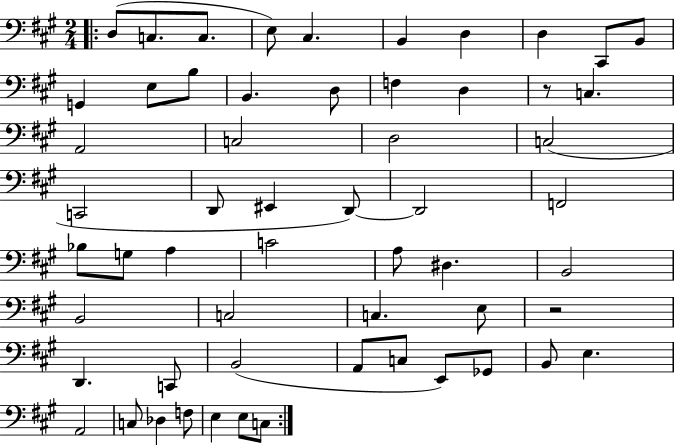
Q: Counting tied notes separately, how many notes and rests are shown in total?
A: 57